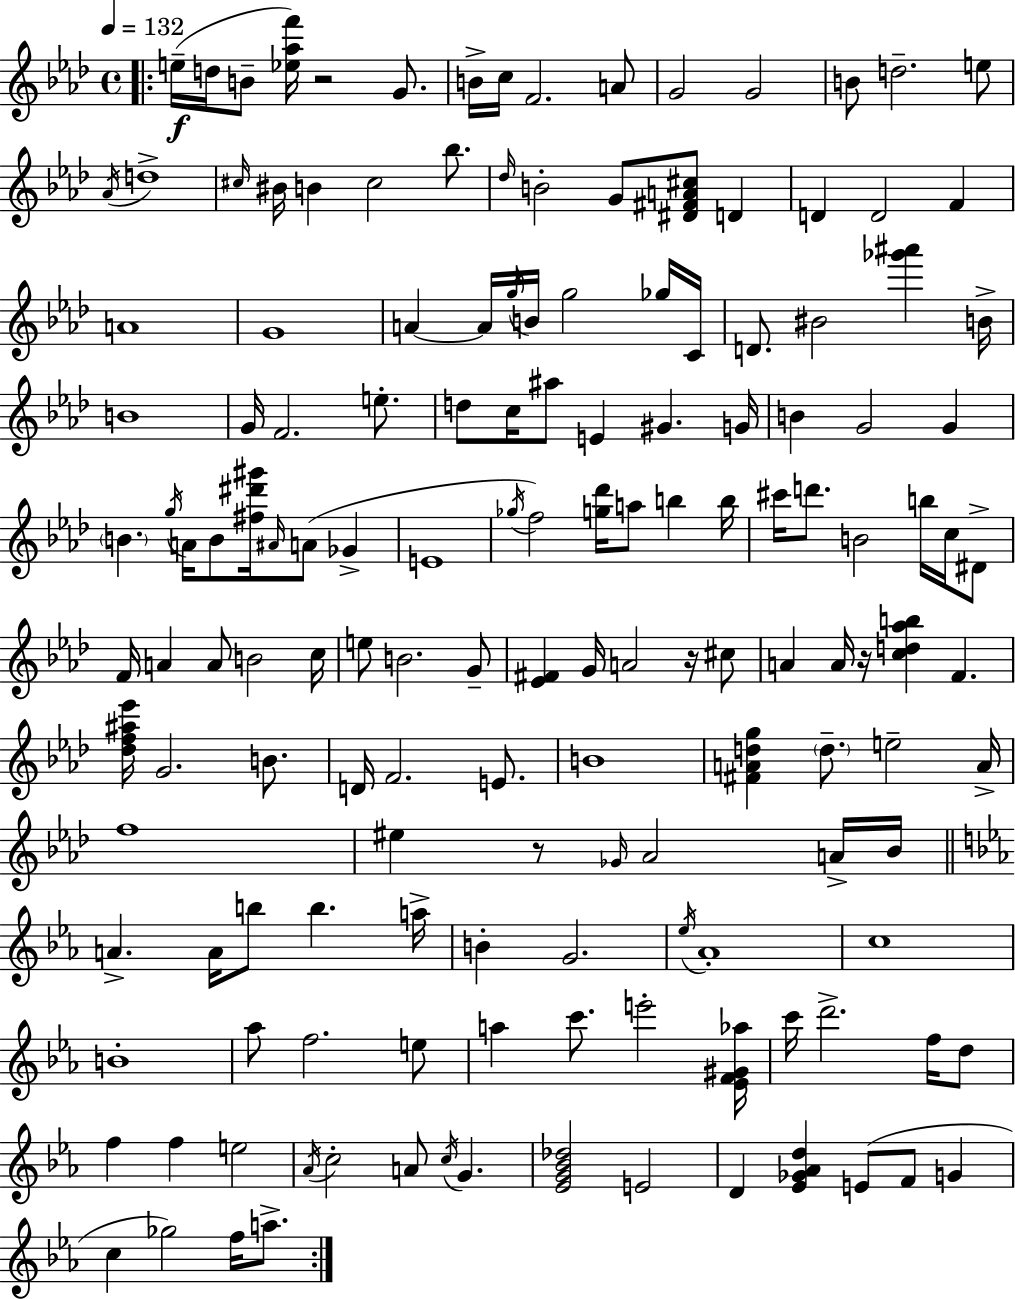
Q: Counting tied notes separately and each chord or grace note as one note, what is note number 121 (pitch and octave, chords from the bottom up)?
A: Ab5